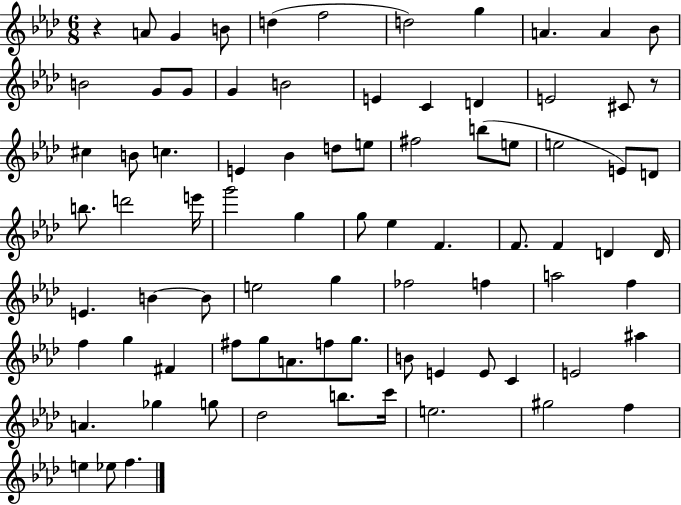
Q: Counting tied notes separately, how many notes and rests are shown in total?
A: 82